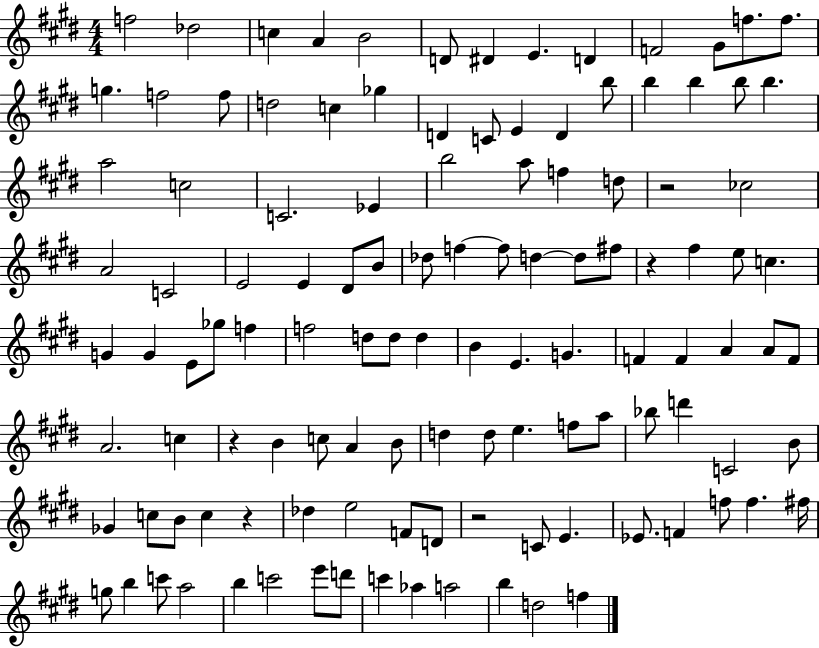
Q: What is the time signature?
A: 4/4